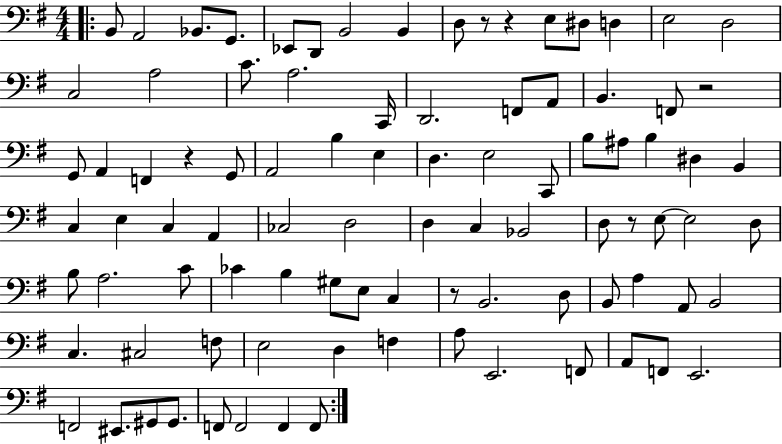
{
  \clef bass
  \numericTimeSignature
  \time 4/4
  \key g \major
  \repeat volta 2 { \bar ".|:" b,8 a,2 bes,8. g,8. | ees,8 d,8 b,2 b,4 | d8 r8 r4 e8 dis8 d4 | e2 d2 | \break c2 a2 | c'8. a2. c,16 | d,2. f,8 a,8 | b,4. f,8 r2 | \break g,8 a,4 f,4 r4 g,8 | a,2 b4 e4 | d4. e2 c,8 | b8 ais8 b4 dis4 b,4 | \break c4 e4 c4 a,4 | ces2 d2 | d4 c4 bes,2 | d8 r8 e8~ e2 d8 | \break b8 a2. c'8 | ces'4 b4 gis8 e8 c4 | r8 b,2. d8 | b,8 a4 a,8 b,2 | \break c4. cis2 f8 | e2 d4 f4 | a8 e,2. f,8 | a,8 f,8 e,2. | \break f,2 eis,8. gis,8 gis,8. | f,8 f,2 f,4 f,8 | }
}